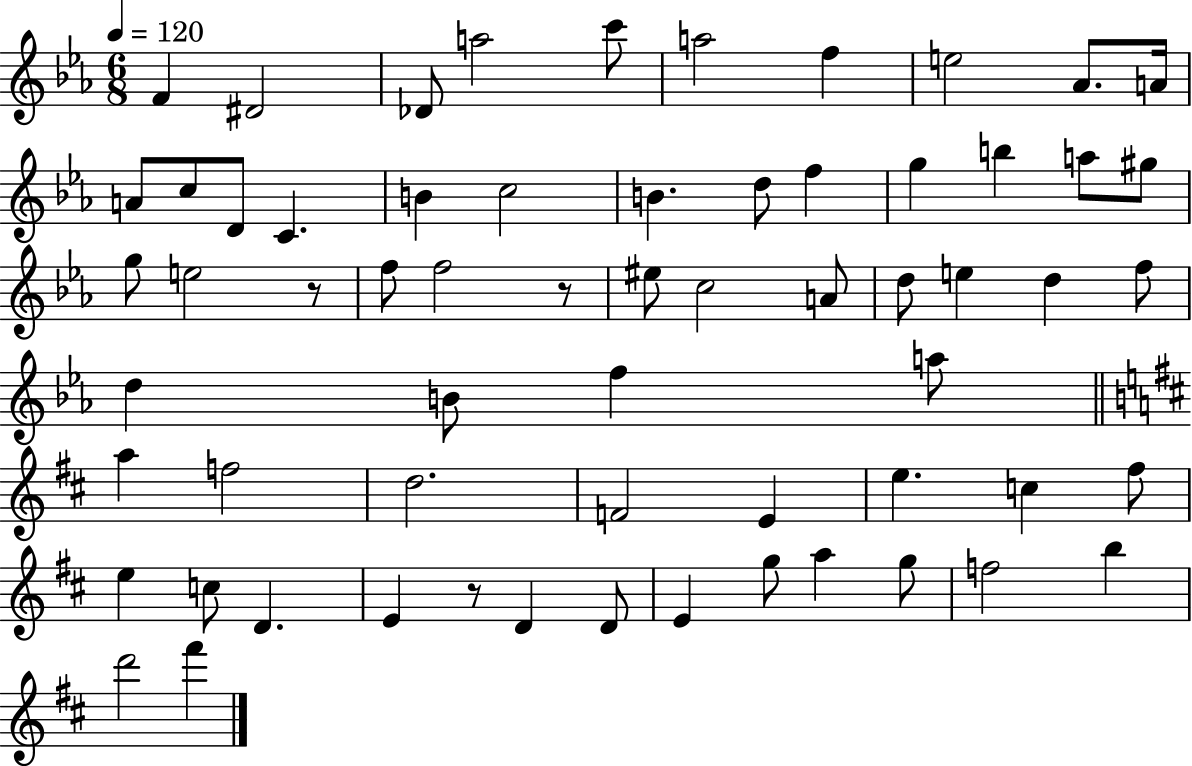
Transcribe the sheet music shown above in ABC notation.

X:1
T:
M:6/8
L:1/8
Q:1/4=120
K:Eb
F2 ^D4 | _D =a4 c' | =a4 f2 | =e4 A3/2 =A/2 |
=A c D C3 | =B2 c4 | =B3 d f2 | g2 =b2 =a ^g |
g =e4 z | f f4 z | ^e c4 =A | d =e2 d2 f |
d2 =B f2 =a ||
K:D
a2 =f4 | d6 | =F4 E2 | e3 =c2 f |
e2 =c D3 | E2 z D2 D | E2 g a2 g | =f4 b2 |
d'4 f'2 |]